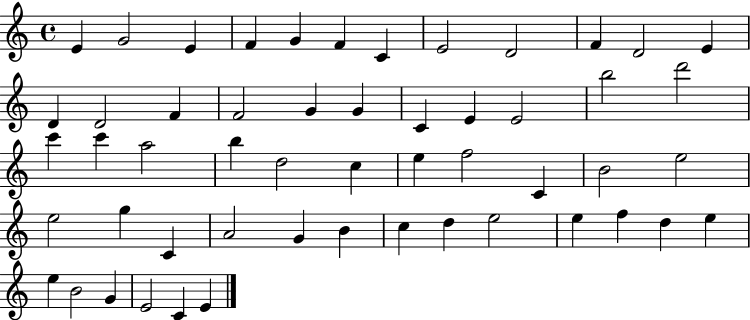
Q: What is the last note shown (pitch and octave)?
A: E4